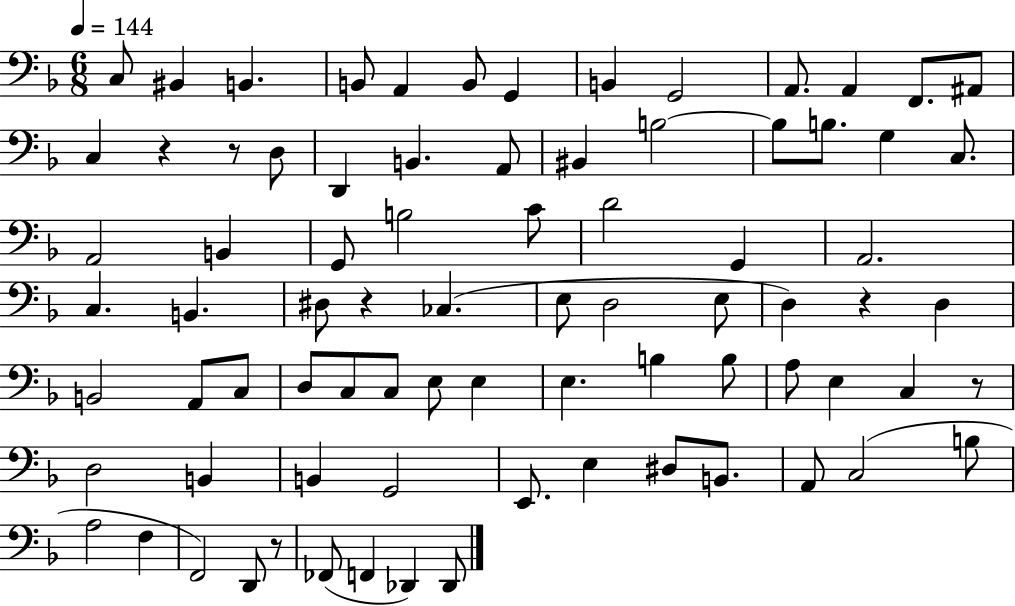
X:1
T:
M:6/8
L:1/8
Q:1/4=144
K:F clef=bass
C, ^B,,2 =B,,3 | =B,, A,,2 =B,, G,,2 | =B,,2 G,,4 | A,,3/2 A,,2 F,,3/2 ^A,, |
C,2 z2 z D, | D,,2 =B,,3 A,, | ^B,,2 =B,4- | =B, =B,3/2 G,2 C,3/2 |
A,,4 =B,,2 | G,, =B,4 C | D4 G,,2 | A,,6 |
C,3 =B,,3 | ^D, z2 (_C,3 | E, D,4 E, | D,2) z2 D,2 |
=B,,4 A,, C, | D, C, C, E, E,2 | E,3 =B,2 =B, | A, E,2 C,2 z |
D,4 =B,,2 | =B,,2 G,,4 | E,,3/2 E,2 ^D, =B,,3/2 | A,, (C,4 =B, |
A,4 F,2 | F,,4) D,, z | (_F,, =F,,2 _D,,2) _D,, |]